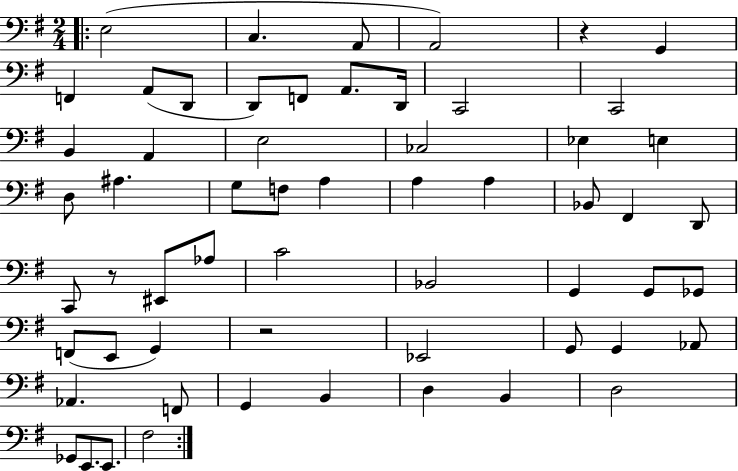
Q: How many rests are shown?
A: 3